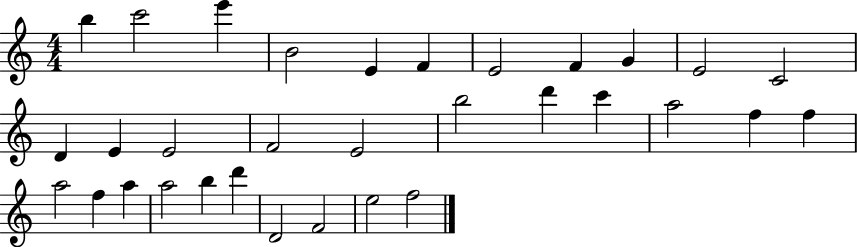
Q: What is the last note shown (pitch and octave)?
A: F5